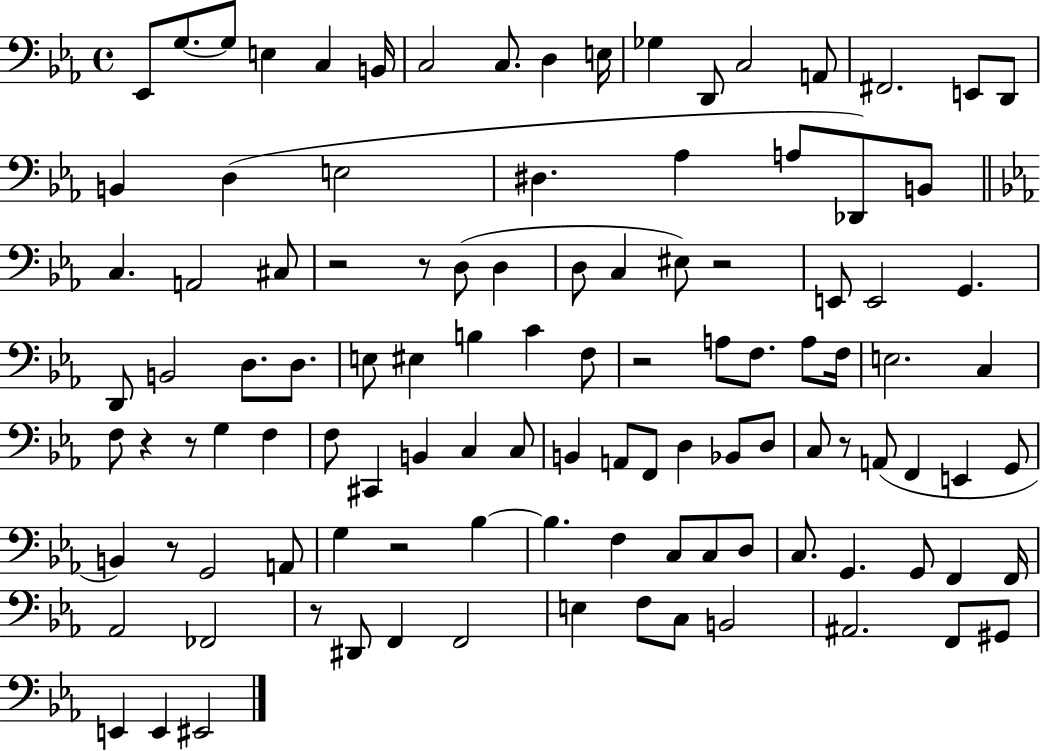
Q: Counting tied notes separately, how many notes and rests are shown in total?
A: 110